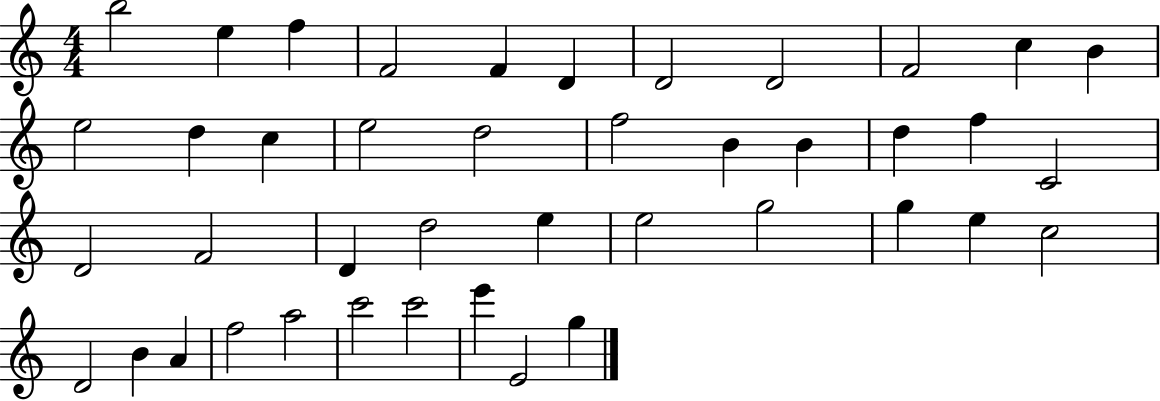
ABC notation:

X:1
T:
M:4/4
L:1/8
K:C
b4 e2 f2 | F4 F2 D2 | D4 D4 | F4 c2 B2 |
e4 d2 c2 | e4 d4 | f4 B2 B2 | d2 f2 C4 |
D4 F4 | D2 d4 e2 | e4 g4 | g2 e2 c4 |
D4 B2 A2 | f4 a4 | c'4 c'4 | e'2 E4 g2 |]